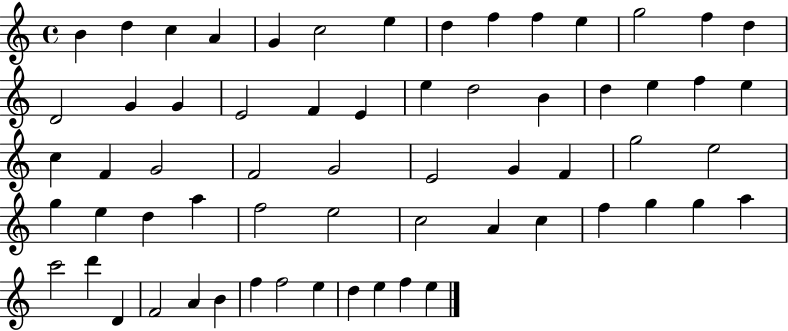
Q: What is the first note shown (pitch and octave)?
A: B4